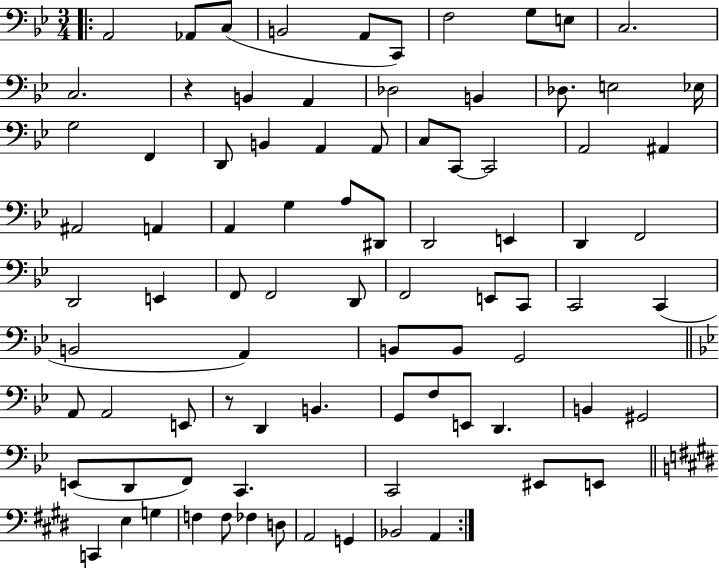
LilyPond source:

{
  \clef bass
  \numericTimeSignature
  \time 3/4
  \key bes \major
  \repeat volta 2 { \bar ".|:" a,2 aes,8 c8( | b,2 a,8 c,8) | f2 g8 e8 | c2. | \break c2. | r4 b,4 a,4 | des2 b,4 | des8. e2 ees16 | \break g2 f,4 | d,8 b,4 a,4 a,8 | c8 c,8~ c,2 | a,2 ais,4 | \break ais,2 a,4 | a,4 g4 a8 dis,8 | d,2 e,4 | d,4 f,2 | \break d,2 e,4 | f,8 f,2 d,8 | f,2 e,8 c,8 | c,2 c,4( | \break b,2 a,4) | b,8 b,8 g,2 | \bar "||" \break \key g \minor a,8 a,2 e,8 | r8 d,4 b,4. | g,8 f8 e,8 d,4. | b,4 gis,2 | \break e,8( d,8 f,8) c,4. | c,2 eis,8 e,8 | \bar "||" \break \key e \major c,4 e4 g4 | f4 f8 fes4 d8 | a,2 g,4 | bes,2 a,4 | \break }
}